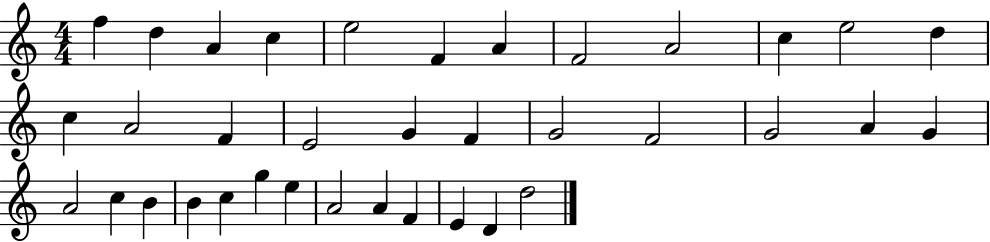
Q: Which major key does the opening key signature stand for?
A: C major